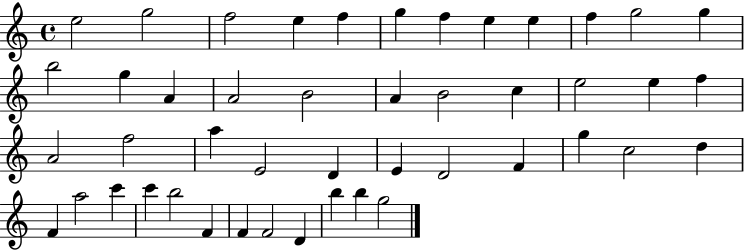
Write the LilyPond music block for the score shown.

{
  \clef treble
  \time 4/4
  \defaultTimeSignature
  \key c \major
  e''2 g''2 | f''2 e''4 f''4 | g''4 f''4 e''4 e''4 | f''4 g''2 g''4 | \break b''2 g''4 a'4 | a'2 b'2 | a'4 b'2 c''4 | e''2 e''4 f''4 | \break a'2 f''2 | a''4 e'2 d'4 | e'4 d'2 f'4 | g''4 c''2 d''4 | \break f'4 a''2 c'''4 | c'''4 b''2 f'4 | f'4 f'2 d'4 | b''4 b''4 g''2 | \break \bar "|."
}